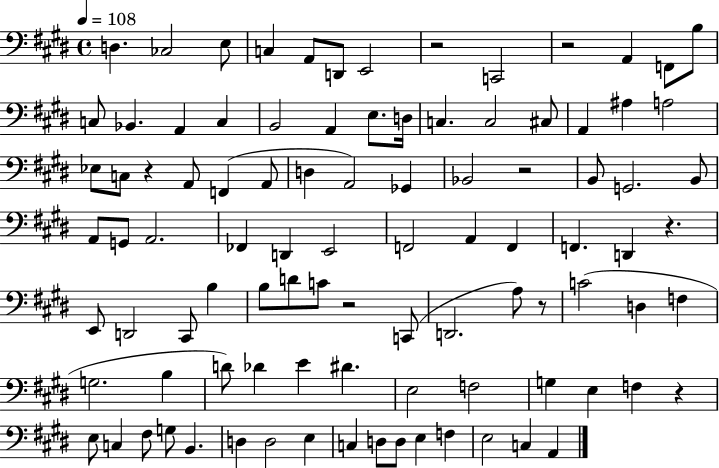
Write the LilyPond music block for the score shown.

{
  \clef bass
  \time 4/4
  \defaultTimeSignature
  \key e \major
  \tempo 4 = 108
  d4. ces2 e8 | c4 a,8 d,8 e,2 | r2 c,2 | r2 a,4 f,8 b8 | \break c8 bes,4. a,4 c4 | b,2 a,4 e8. d16 | c4. c2 cis8 | a,4 ais4 a2 | \break ees8 c8 r4 a,8 f,4( a,8 | d4 a,2) ges,4 | bes,2 r2 | b,8 g,2. b,8 | \break a,8 g,8 a,2. | fes,4 d,4 e,2 | f,2 a,4 f,4 | f,4. d,4 r4. | \break e,8 d,2 cis,8 b4 | b8 d'8 c'8 r2 c,8( | d,2. a8) r8 | c'2( d4 f4 | \break g2. b4 | d'8) des'4 e'4 dis'4. | e2 f2 | g4 e4 f4 r4 | \break e8 c4 fis8 g8 b,4. | d4 d2 e4 | c4 d8 d8 e4 f4 | e2 c4 a,4 | \break \bar "|."
}